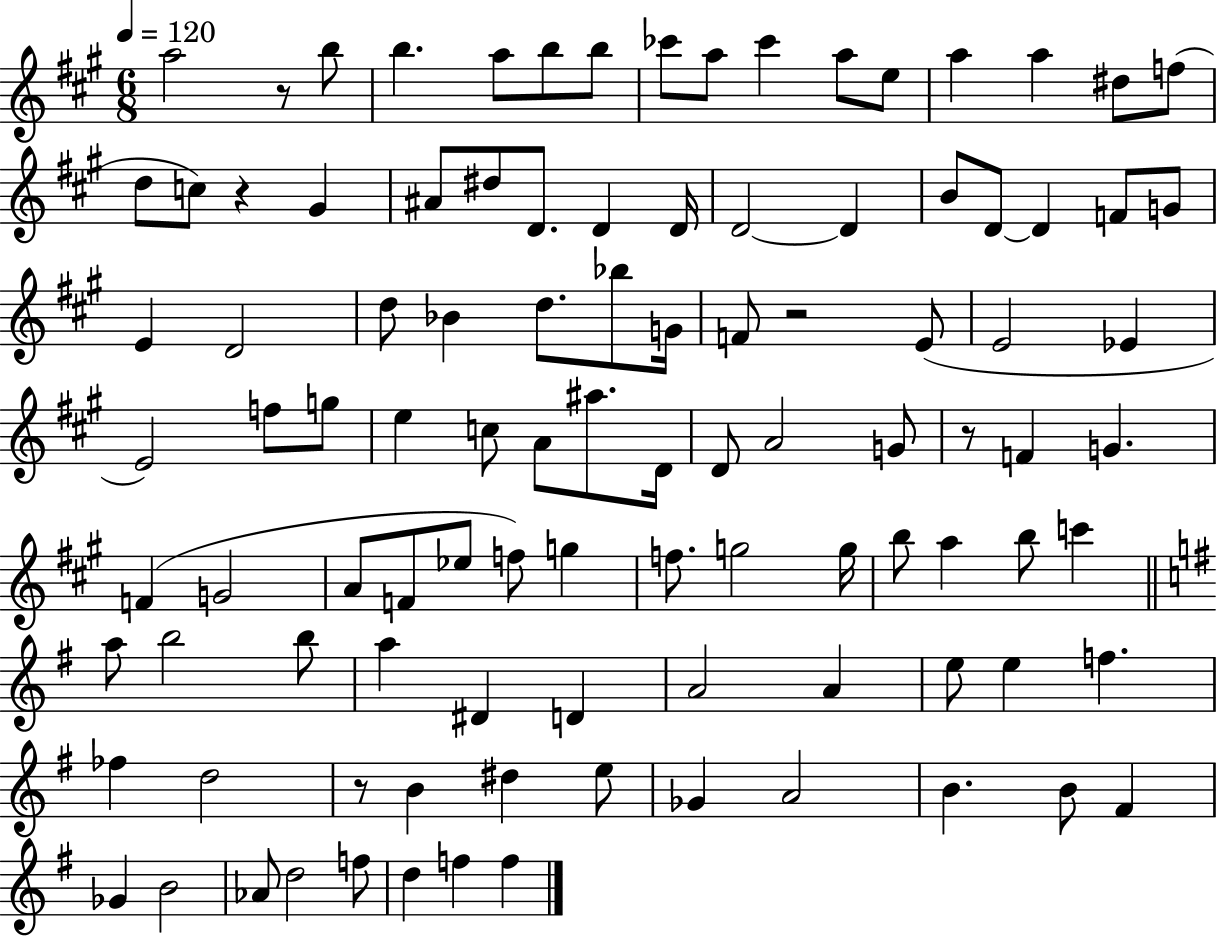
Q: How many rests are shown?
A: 5